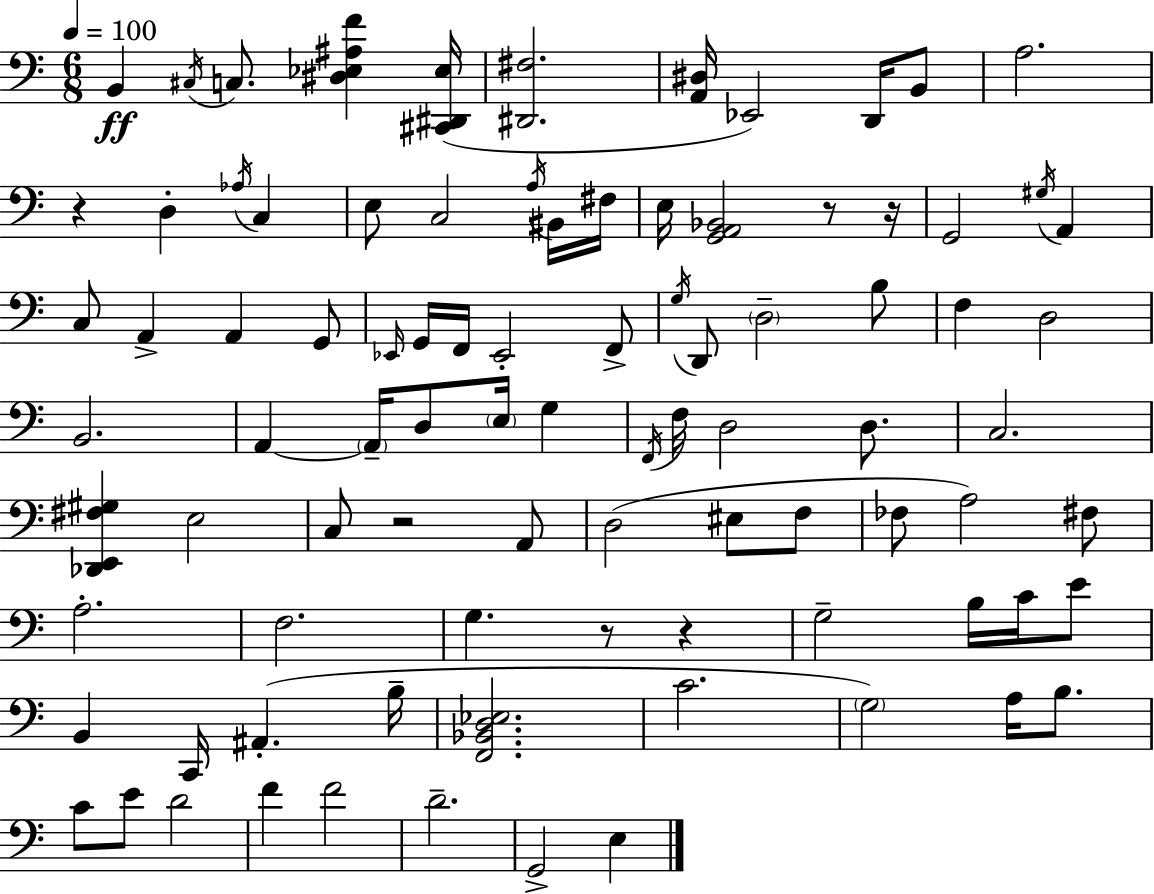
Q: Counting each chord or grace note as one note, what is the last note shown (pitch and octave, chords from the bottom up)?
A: E3